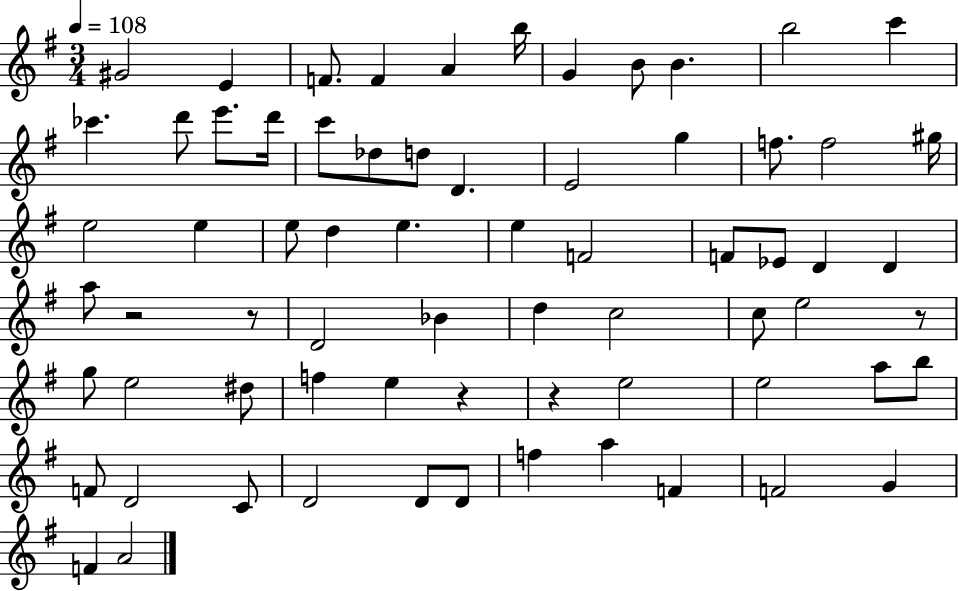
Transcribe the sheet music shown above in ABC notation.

X:1
T:
M:3/4
L:1/8
Q:1/4=108
K:G
^G4 E2 | =F3/2 =F2 A2 b/2 | G2 B B3 | b4 c'2 |
_c'3 d' e'3/2 d'/2 | c' _d =d =D3 | E4 g2 | =f3/2 =f4 ^g/2 |
e4 e2 | e d2 e3 | e2 =F4 | =F _E D2 D2 |
a z4 z | D4 _B2 | d2 c4 | c e4 z |
g e4 ^d | =f2 e2 z2 | z2 e4 | e4 a b |
=F D4 C | D4 D D | =f2 a2 =F2 | =F4 G2 |
=F2 A4 |]